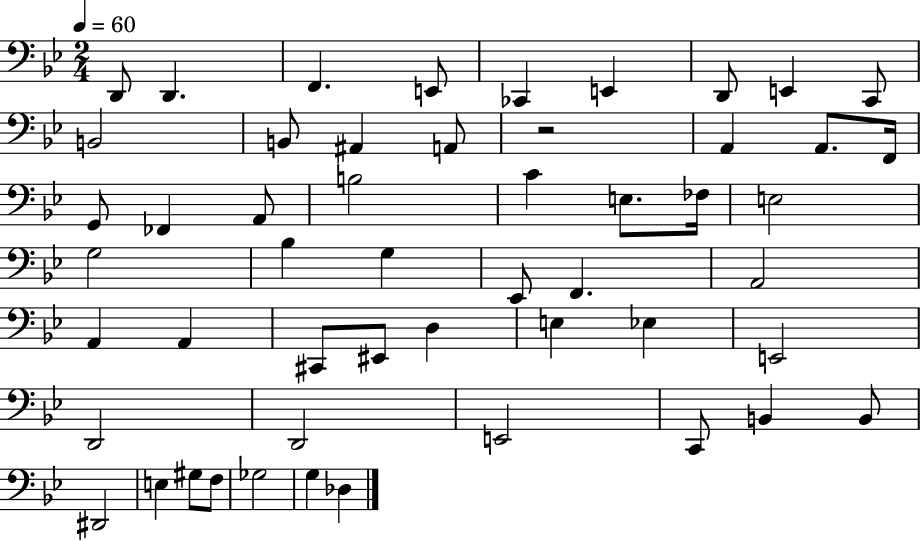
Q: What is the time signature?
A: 2/4